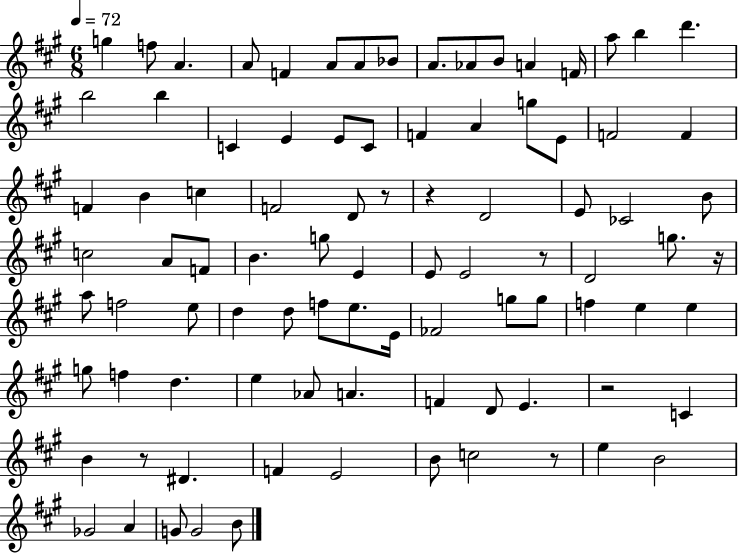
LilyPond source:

{
  \clef treble
  \numericTimeSignature
  \time 6/8
  \key a \major
  \tempo 4 = 72
  g''4 f''8 a'4. | a'8 f'4 a'8 a'8 bes'8 | a'8. aes'8 b'8 a'4 f'16 | a''8 b''4 d'''4. | \break b''2 b''4 | c'4 e'4 e'8 c'8 | f'4 a'4 g''8 e'8 | f'2 f'4 | \break f'4 b'4 c''4 | f'2 d'8 r8 | r4 d'2 | e'8 ces'2 b'8 | \break c''2 a'8 f'8 | b'4. g''8 e'4 | e'8 e'2 r8 | d'2 g''8. r16 | \break a''8 f''2 e''8 | d''4 d''8 f''8 e''8. e'16 | fes'2 g''8 g''8 | f''4 e''4 e''4 | \break g''8 f''4 d''4. | e''4 aes'8 a'4. | f'4 d'8 e'4. | r2 c'4 | \break b'4 r8 dis'4. | f'4 e'2 | b'8 c''2 r8 | e''4 b'2 | \break ges'2 a'4 | g'8 g'2 b'8 | \bar "|."
}